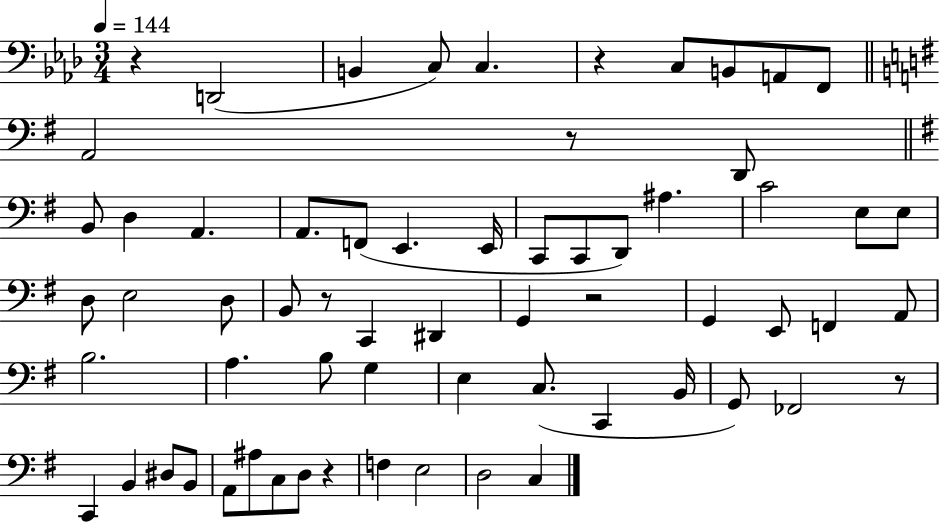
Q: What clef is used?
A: bass